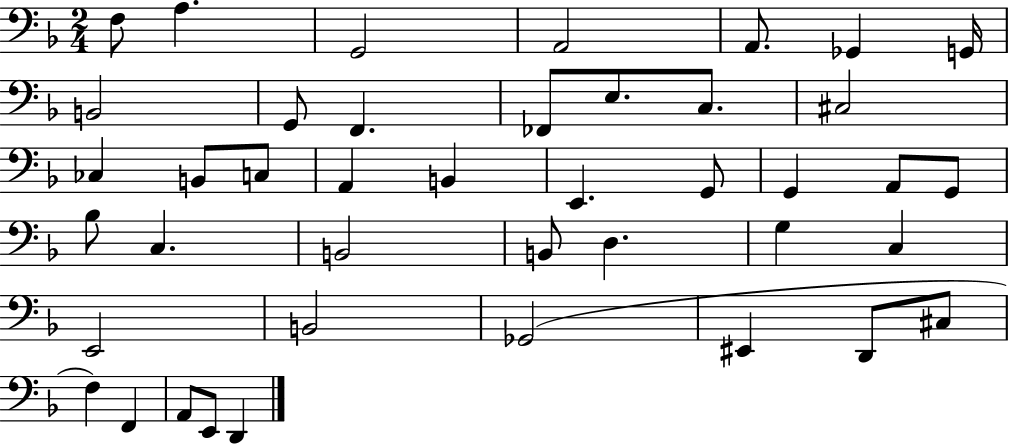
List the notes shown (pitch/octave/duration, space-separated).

F3/e A3/q. G2/h A2/h A2/e. Gb2/q G2/s B2/h G2/e F2/q. Fb2/e E3/e. C3/e. C#3/h Cb3/q B2/e C3/e A2/q B2/q E2/q. G2/e G2/q A2/e G2/e Bb3/e C3/q. B2/h B2/e D3/q. G3/q C3/q E2/h B2/h Gb2/h E#2/q D2/e C#3/e F3/q F2/q A2/e E2/e D2/q